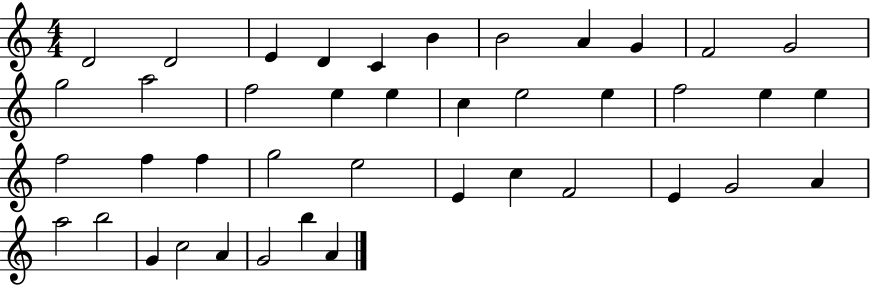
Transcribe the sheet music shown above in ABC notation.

X:1
T:
M:4/4
L:1/8
K:C
D4 D4 | E2 D2 C2 B2 | B4 A2 G2 | F4 G4 |
g4 a4 | f4 e2 e2 | c2 e4 e2 | f4 e2 e2 |
f4 f2 f2 | g4 e4 | E2 c2 F4 | E2 G4 A2 |
a4 b4 | G2 c4 A2 | G4 b2 A2 |]